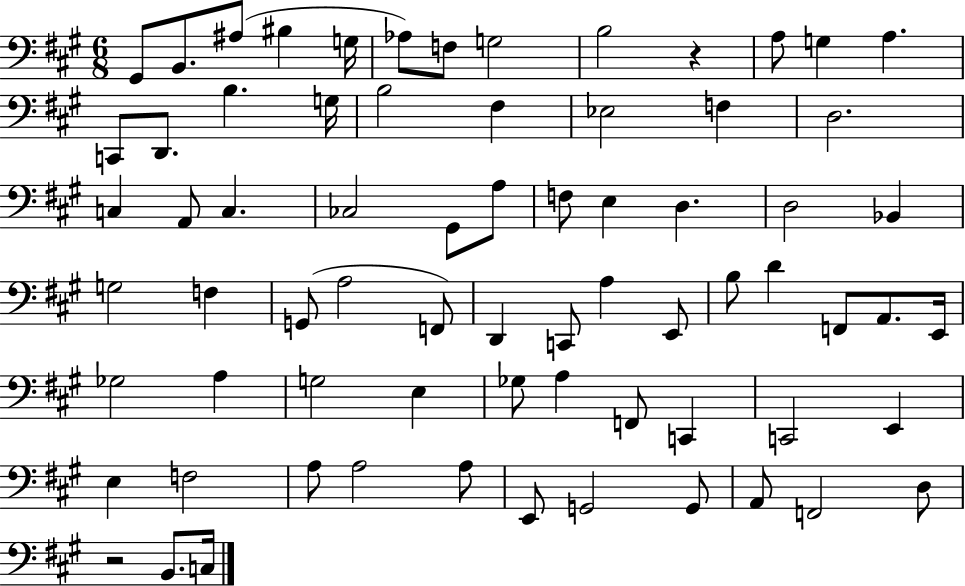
G#2/e B2/e. A#3/e B#3/q G3/s Ab3/e F3/e G3/h B3/h R/q A3/e G3/q A3/q. C2/e D2/e. B3/q. G3/s B3/h F#3/q Eb3/h F3/q D3/h. C3/q A2/e C3/q. Cb3/h G#2/e A3/e F3/e E3/q D3/q. D3/h Bb2/q G3/h F3/q G2/e A3/h F2/e D2/q C2/e A3/q E2/e B3/e D4/q F2/e A2/e. E2/s Gb3/h A3/q G3/h E3/q Gb3/e A3/q F2/e C2/q C2/h E2/q E3/q F3/h A3/e A3/h A3/e E2/e G2/h G2/e A2/e F2/h D3/e R/h B2/e. C3/s